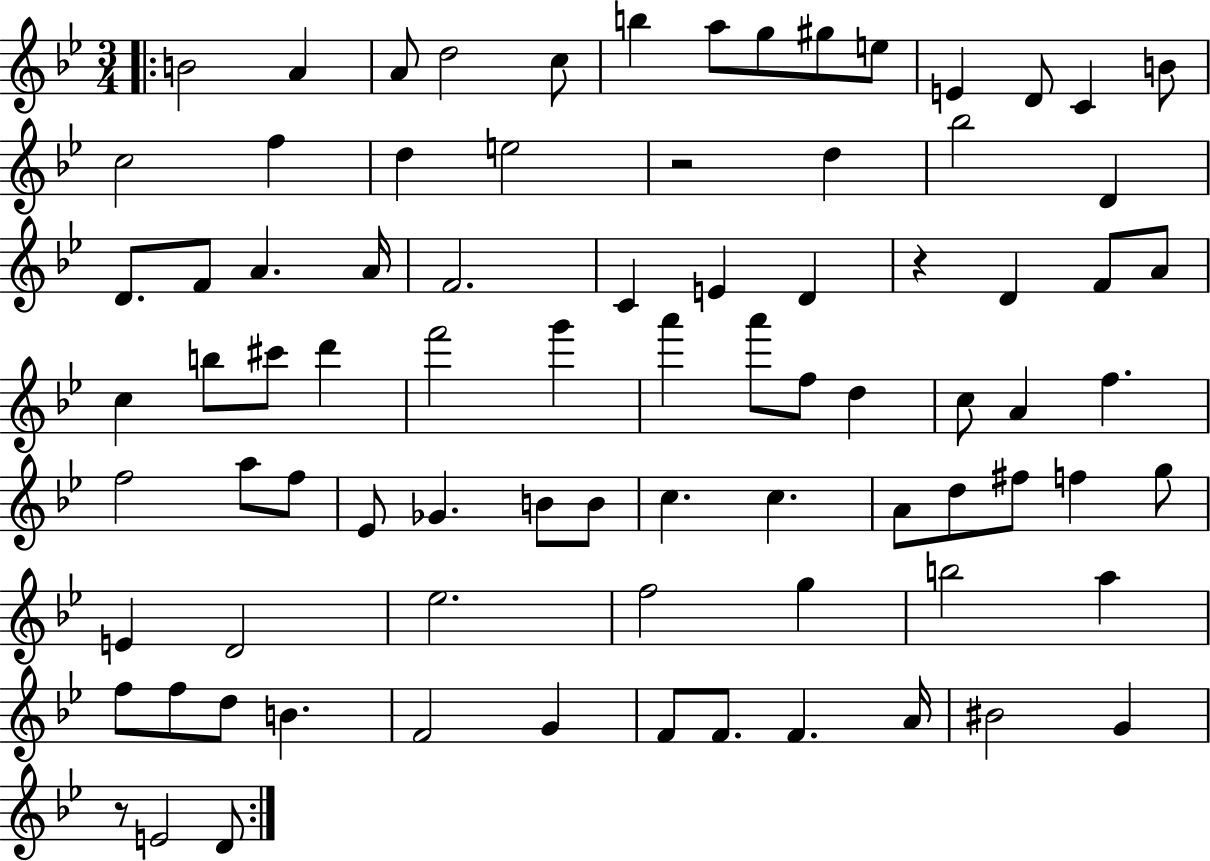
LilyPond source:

{
  \clef treble
  \numericTimeSignature
  \time 3/4
  \key bes \major
  \repeat volta 2 { \bar ".|:" b'2 a'4 | a'8 d''2 c''8 | b''4 a''8 g''8 gis''8 e''8 | e'4 d'8 c'4 b'8 | \break c''2 f''4 | d''4 e''2 | r2 d''4 | bes''2 d'4 | \break d'8. f'8 a'4. a'16 | f'2. | c'4 e'4 d'4 | r4 d'4 f'8 a'8 | \break c''4 b''8 cis'''8 d'''4 | f'''2 g'''4 | a'''4 a'''8 f''8 d''4 | c''8 a'4 f''4. | \break f''2 a''8 f''8 | ees'8 ges'4. b'8 b'8 | c''4. c''4. | a'8 d''8 fis''8 f''4 g''8 | \break e'4 d'2 | ees''2. | f''2 g''4 | b''2 a''4 | \break f''8 f''8 d''8 b'4. | f'2 g'4 | f'8 f'8. f'4. a'16 | bis'2 g'4 | \break r8 e'2 d'8 | }
}